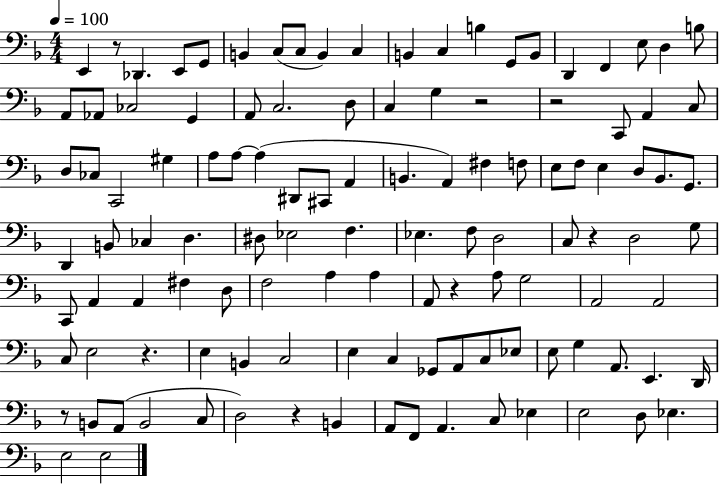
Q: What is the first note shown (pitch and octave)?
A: E2